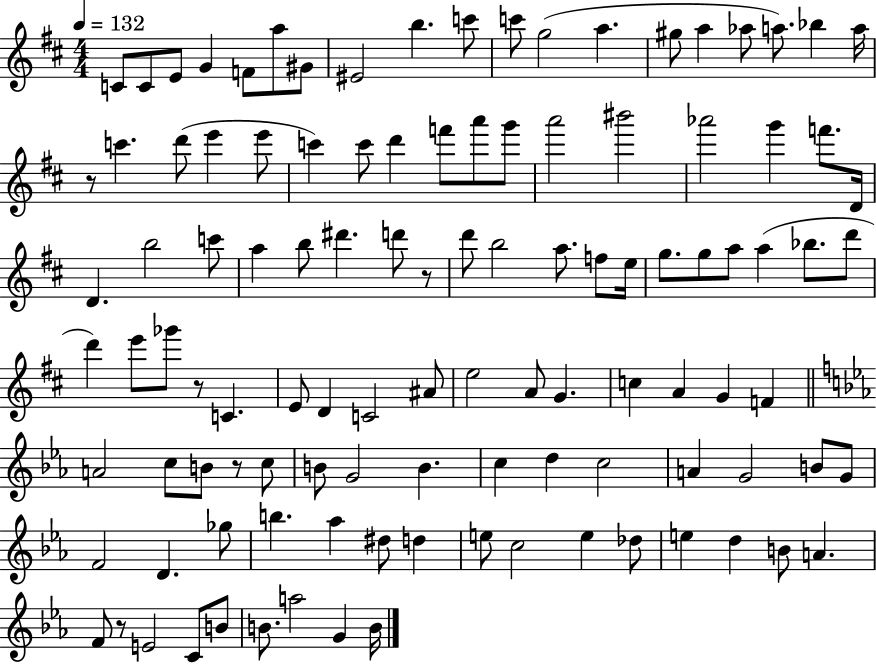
C4/e C4/e E4/e G4/q F4/e A5/e G#4/e E#4/h B5/q. C6/e C6/e G5/h A5/q. G#5/e A5/q Ab5/e A5/e. Bb5/q A5/s R/e C6/q. D6/e E6/q E6/e C6/q C6/e D6/q F6/e A6/e G6/e A6/h B#6/h Ab6/h G6/q F6/e. D4/s D4/q. B5/h C6/e A5/q B5/e D#6/q. D6/e R/e D6/e B5/h A5/e. F5/e E5/s G5/e. G5/e A5/e A5/q Bb5/e. D6/e D6/q E6/e Gb6/e R/e C4/q. E4/e D4/q C4/h A#4/e E5/h A4/e G4/q. C5/q A4/q G4/q F4/q A4/h C5/e B4/e R/e C5/e B4/e G4/h B4/q. C5/q D5/q C5/h A4/q G4/h B4/e G4/e F4/h D4/q. Gb5/e B5/q. Ab5/q D#5/e D5/q E5/e C5/h E5/q Db5/e E5/q D5/q B4/e A4/q. F4/e R/e E4/h C4/e B4/e B4/e. A5/h G4/q B4/s